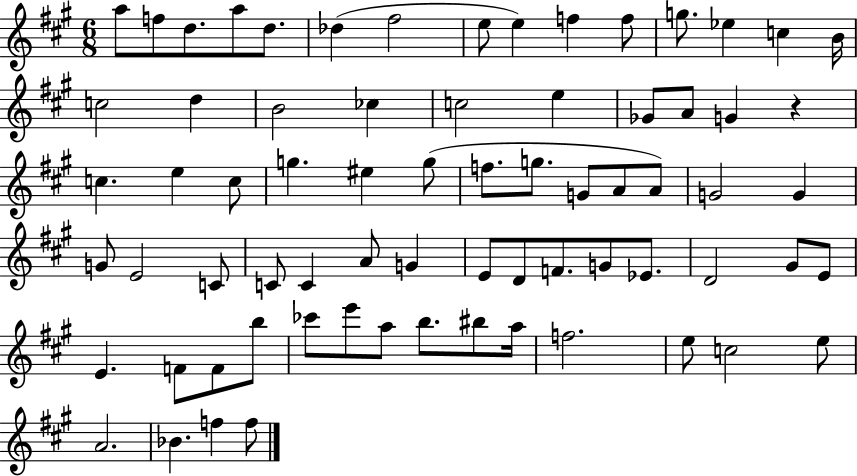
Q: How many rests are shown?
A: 1